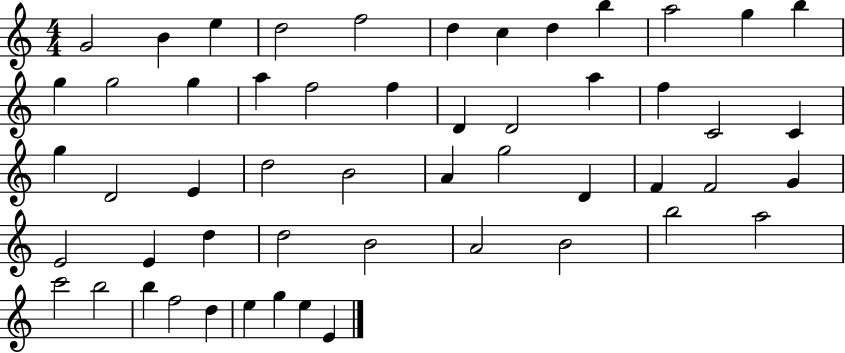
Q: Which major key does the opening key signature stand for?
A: C major